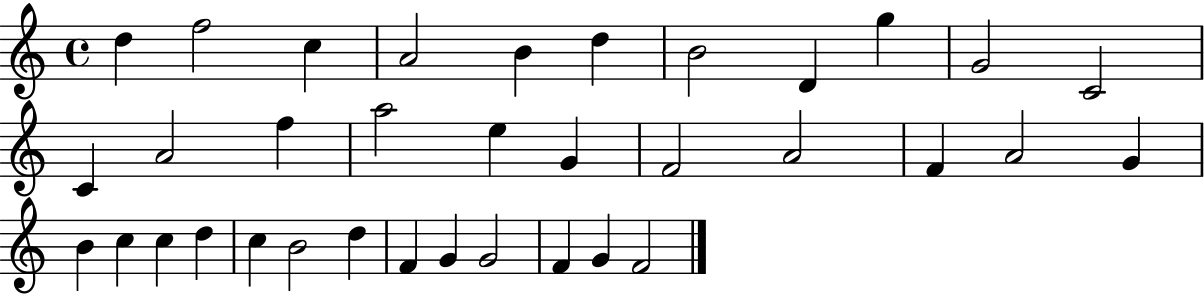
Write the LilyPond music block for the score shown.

{
  \clef treble
  \time 4/4
  \defaultTimeSignature
  \key c \major
  d''4 f''2 c''4 | a'2 b'4 d''4 | b'2 d'4 g''4 | g'2 c'2 | \break c'4 a'2 f''4 | a''2 e''4 g'4 | f'2 a'2 | f'4 a'2 g'4 | \break b'4 c''4 c''4 d''4 | c''4 b'2 d''4 | f'4 g'4 g'2 | f'4 g'4 f'2 | \break \bar "|."
}